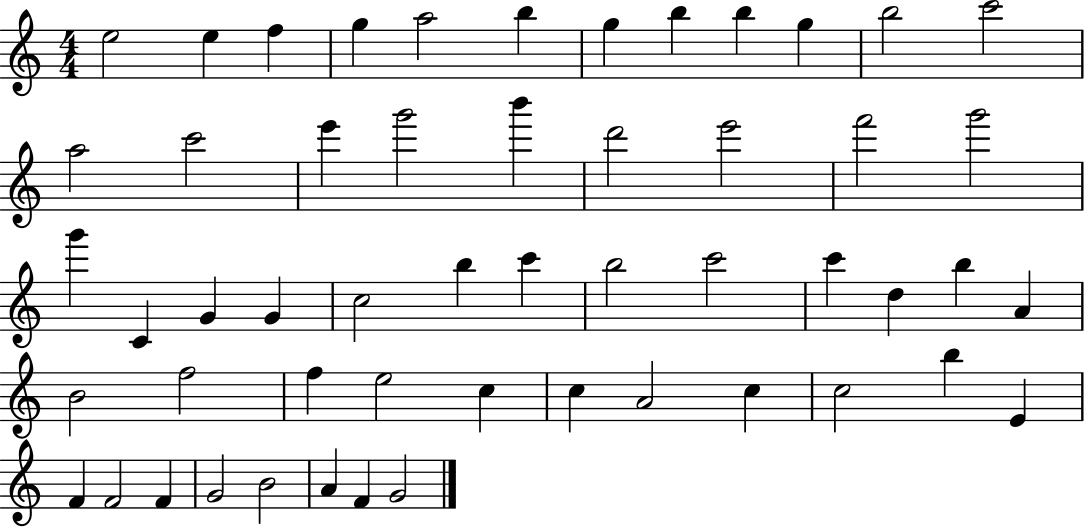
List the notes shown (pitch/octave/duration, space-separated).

E5/h E5/q F5/q G5/q A5/h B5/q G5/q B5/q B5/q G5/q B5/h C6/h A5/h C6/h E6/q G6/h B6/q D6/h E6/h F6/h G6/h G6/q C4/q G4/q G4/q C5/h B5/q C6/q B5/h C6/h C6/q D5/q B5/q A4/q B4/h F5/h F5/q E5/h C5/q C5/q A4/h C5/q C5/h B5/q E4/q F4/q F4/h F4/q G4/h B4/h A4/q F4/q G4/h